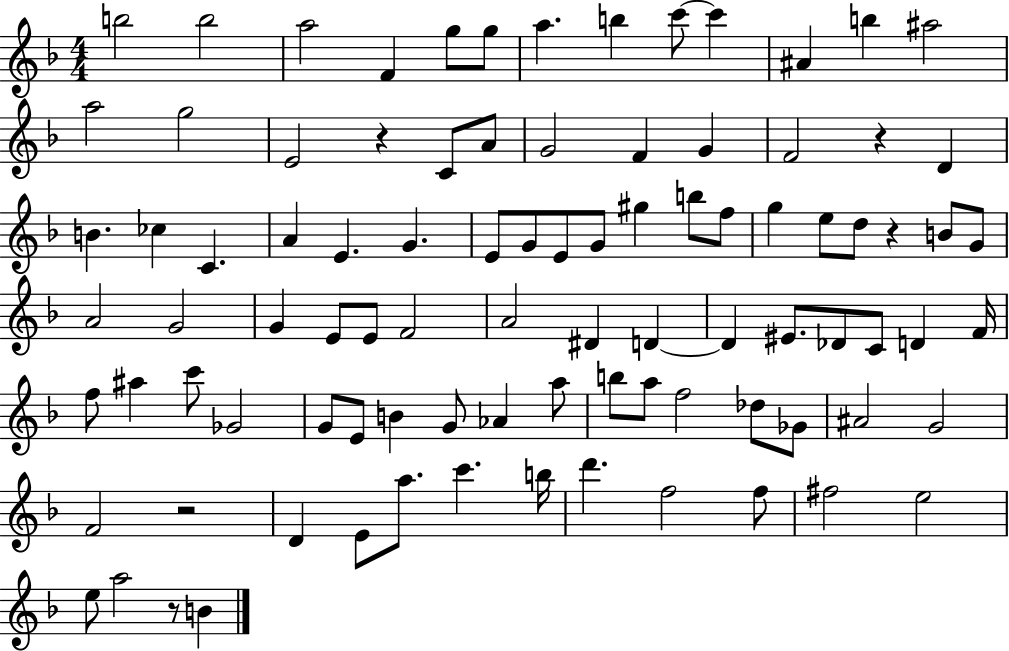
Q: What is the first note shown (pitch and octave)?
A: B5